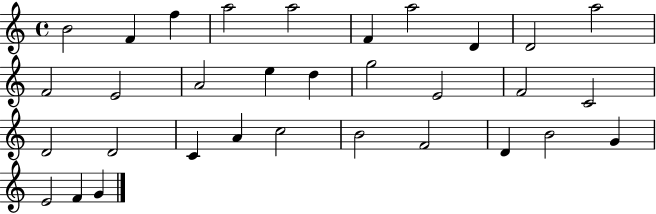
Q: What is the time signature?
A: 4/4